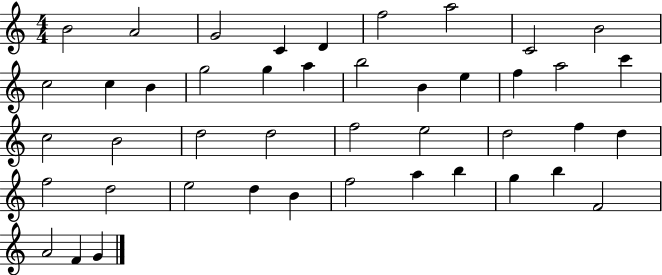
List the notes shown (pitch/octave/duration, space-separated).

B4/h A4/h G4/h C4/q D4/q F5/h A5/h C4/h B4/h C5/h C5/q B4/q G5/h G5/q A5/q B5/h B4/q E5/q F5/q A5/h C6/q C5/h B4/h D5/h D5/h F5/h E5/h D5/h F5/q D5/q F5/h D5/h E5/h D5/q B4/q F5/h A5/q B5/q G5/q B5/q F4/h A4/h F4/q G4/q